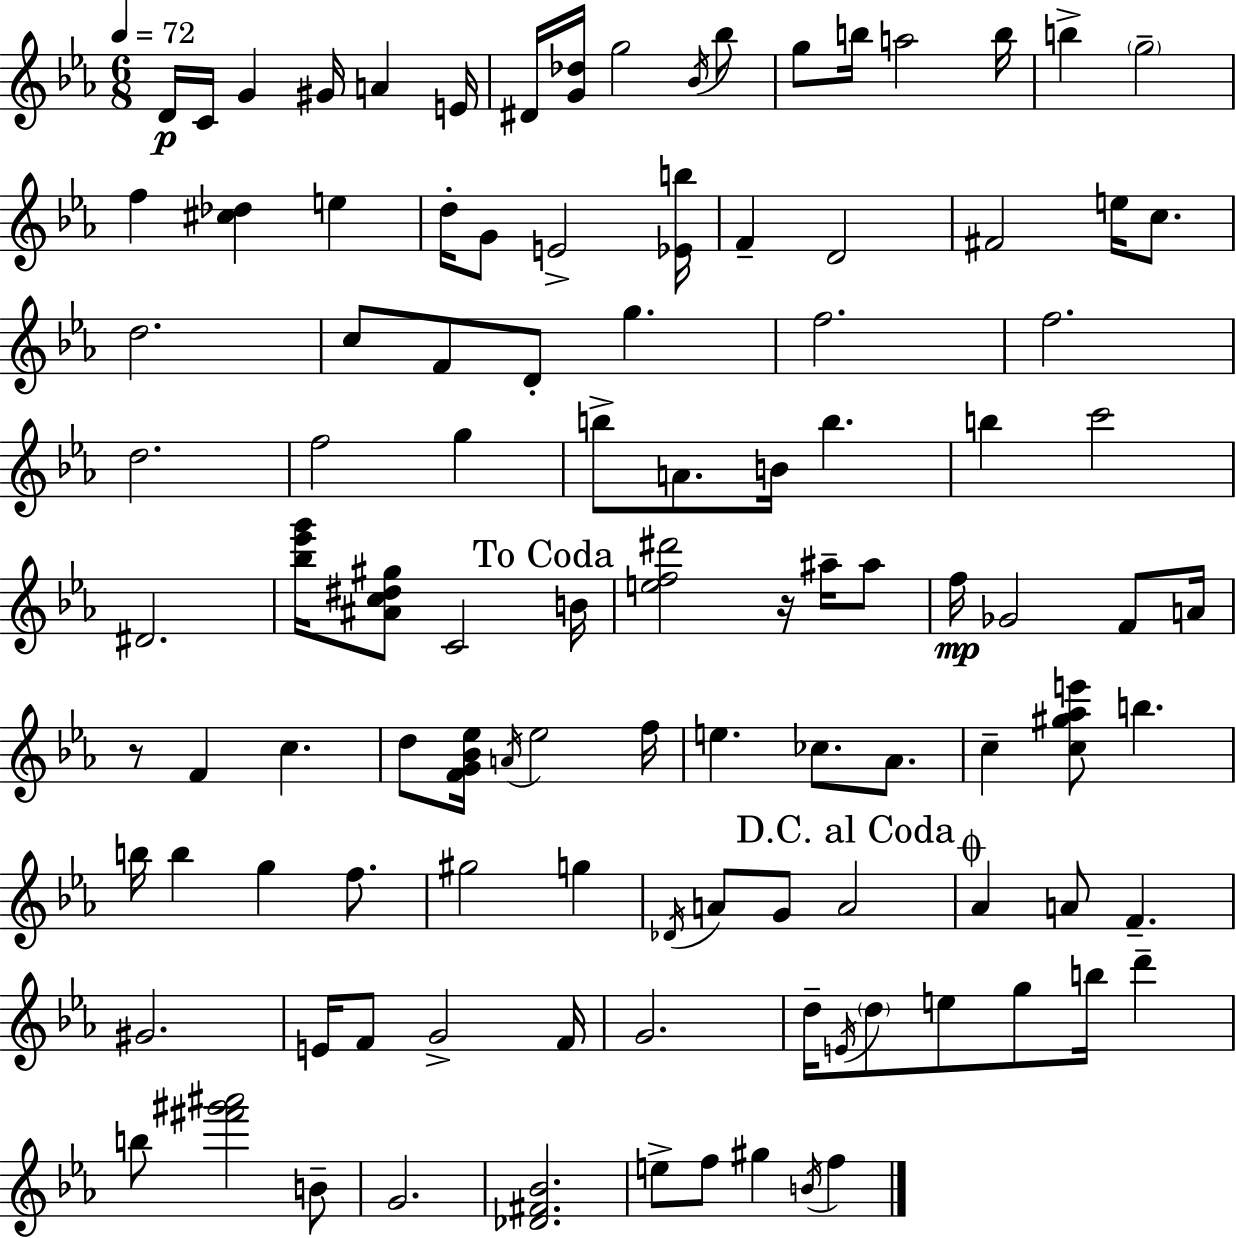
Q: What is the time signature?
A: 6/8